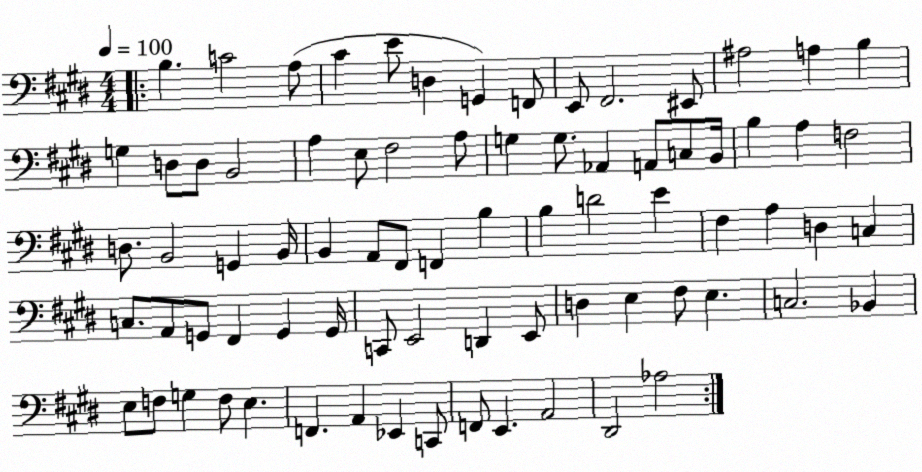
X:1
T:
M:4/4
L:1/8
Q:1/4=100
K:E clef=bass
|: B,3 =C4 (A, | C2 E =D,2 =G,,2) =F,, | E,, F,,6 ^E,, | ^A,4 =A,2 B,2 |
=G,2 =D, =D, B,,4 | A,2 E, F,4 A, | =G,2 =G,3/2 _A,,2 =A,, =C, B,,/2 | B,2 A,2 =F,4 |
=D,3/2 B,,4 =G,,2 B,,/2 | B,,2 A,, F,, =F,,2 B,2 | B,2 =D4 E2 | F,2 A,2 =D,2 =C,2 |
=C,3/2 A,, =G,, F,,2 =G,,2 =G,,/2 | =C,, E,,4 =D,,2 E,, | =D,2 E,2 F, E,3 | =C,6 _B,,2 |
E, =F, =G,2 =F, E,3 | =F,,3 A,,2 _E,,2 =C,, | =F,, E,,3 A,,4 | D,,4 _A,4 :|